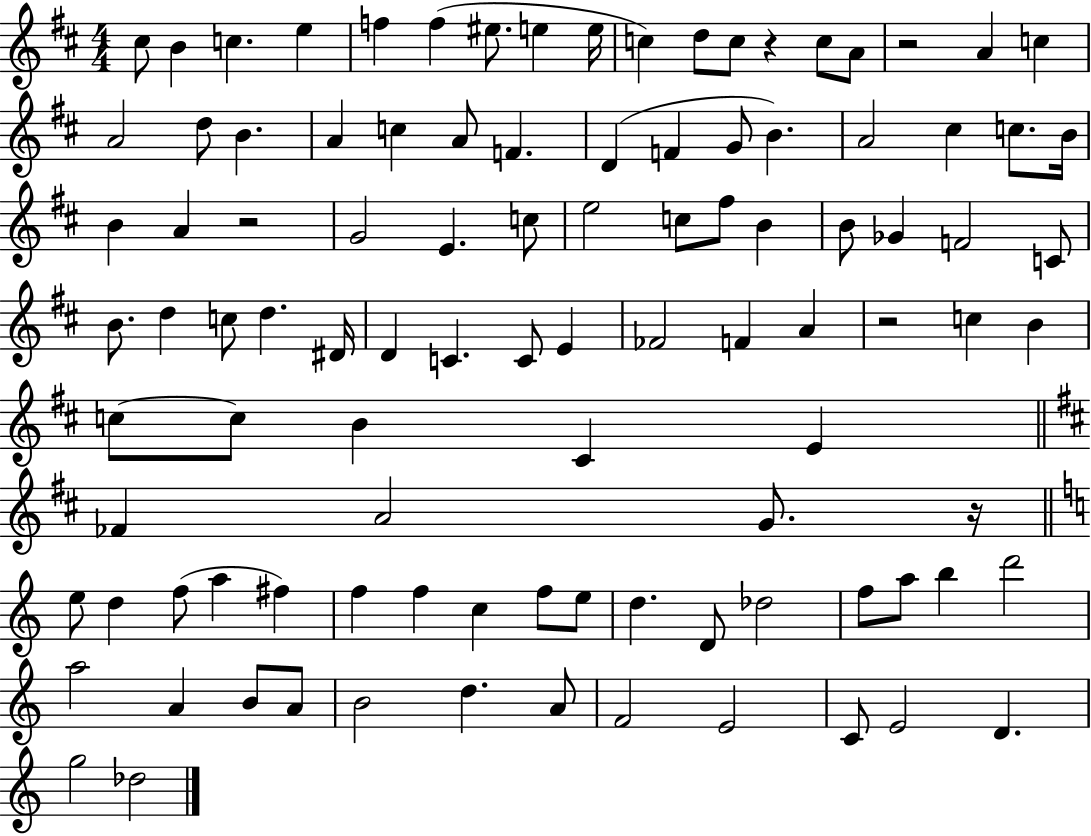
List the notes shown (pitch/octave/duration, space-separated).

C#5/e B4/q C5/q. E5/q F5/q F5/q E#5/e. E5/q E5/s C5/q D5/e C5/e R/q C5/e A4/e R/h A4/q C5/q A4/h D5/e B4/q. A4/q C5/q A4/e F4/q. D4/q F4/q G4/e B4/q. A4/h C#5/q C5/e. B4/s B4/q A4/q R/h G4/h E4/q. C5/e E5/h C5/e F#5/e B4/q B4/e Gb4/q F4/h C4/e B4/e. D5/q C5/e D5/q. D#4/s D4/q C4/q. C4/e E4/q Fb4/h F4/q A4/q R/h C5/q B4/q C5/e C5/e B4/q C#4/q E4/q Fb4/q A4/h G4/e. R/s E5/e D5/q F5/e A5/q F#5/q F5/q F5/q C5/q F5/e E5/e D5/q. D4/e Db5/h F5/e A5/e B5/q D6/h A5/h A4/q B4/e A4/e B4/h D5/q. A4/e F4/h E4/h C4/e E4/h D4/q. G5/h Db5/h